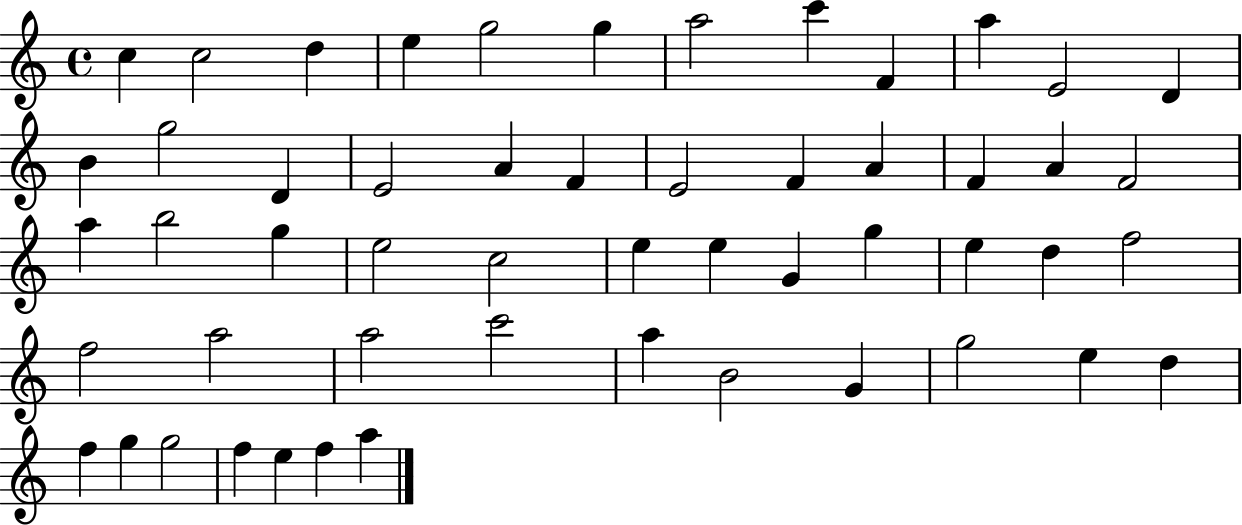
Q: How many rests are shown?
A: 0